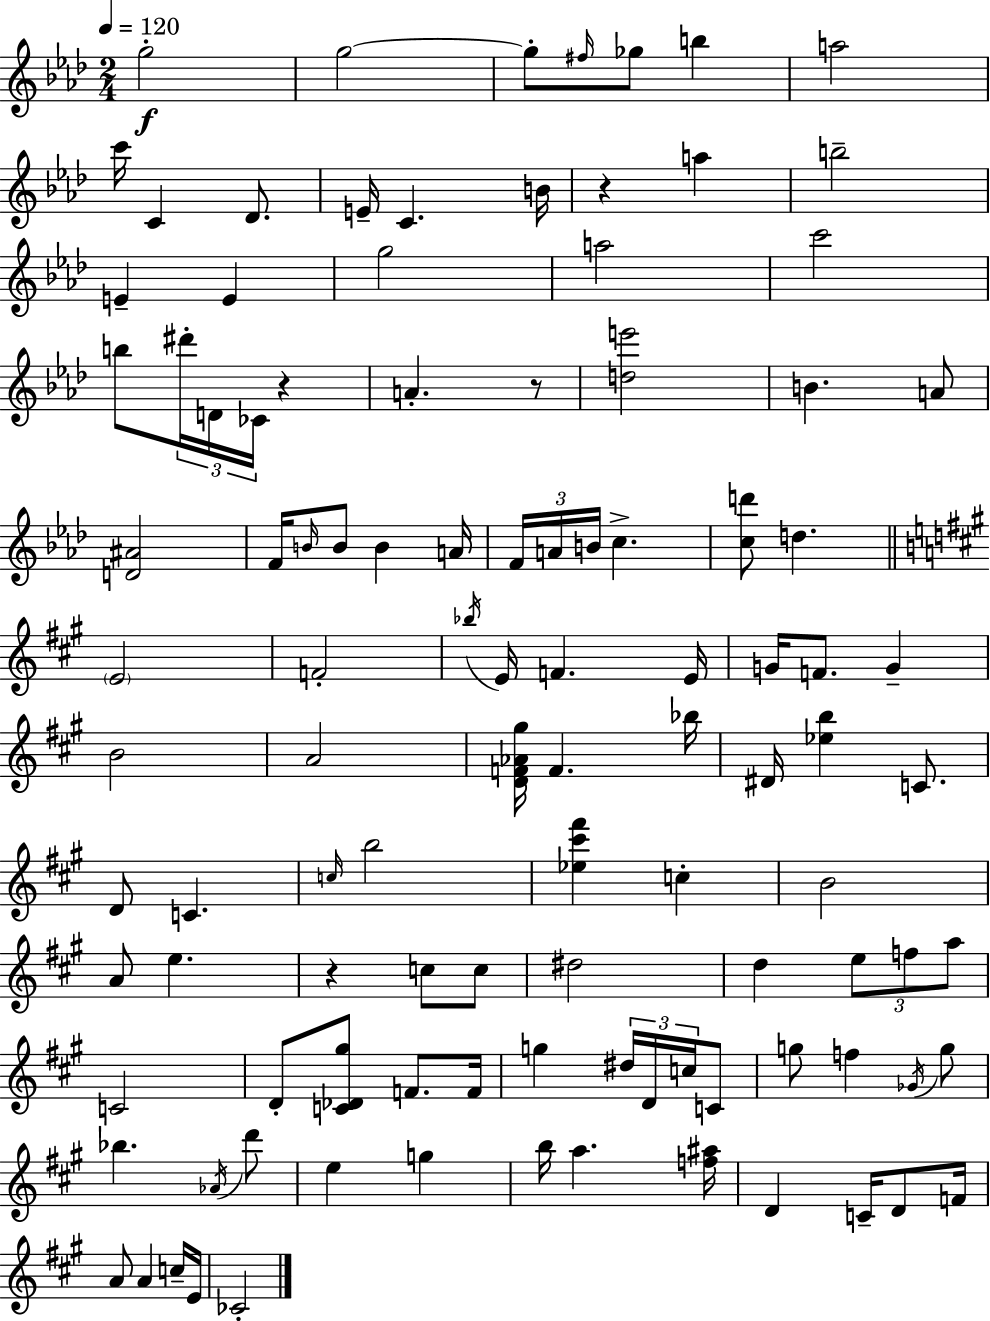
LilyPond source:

{
  \clef treble
  \numericTimeSignature
  \time 2/4
  \key aes \major
  \tempo 4 = 120
  g''2-.\f | g''2~ | g''8-. \grace { fis''16 } ges''8 b''4 | a''2 | \break c'''16 c'4 des'8. | e'16-- c'4. b'16 | r4 a''4 | b''2-- | \break e'4-- e'4 | g''2 | a''2 | c'''2 | \break b''8 \tuplet 3/2 { dis'''16-. d'16 ces'16 } r4 | a'4.-. r8 | <d'' e'''>2 | b'4. a'8 | \break <d' ais'>2 | f'16 \grace { b'16 } b'8 b'4 a'16 | \tuplet 3/2 { f'16 a'16 b'16 } c''4.-> | <c'' d'''>8 d''4. | \break \bar "||" \break \key a \major \parenthesize e'2 | f'2-. | \acciaccatura { bes''16 } e'16 f'4. e'16 | g'16 f'8. g'4-- | \break b'2 | a'2 | <d' f' aes' gis''>16 f'4. bes''16 | dis'16 <ees'' b''>4 c'8. | \break d'8 c'4. | \grace { c''16 } b''2 | <ees'' cis''' fis'''>4 c''4-. | b'2 | \break a'8 e''4. | r4 c''8 c''8 | dis''2 | d''4 \tuplet 3/2 { e''8 f''8 a''8 } | \break c'2 | d'8-. <c' des' gis''>8 f'8. f'16 | g''4 \tuplet 3/2 { dis''16 d'16 c''16 } c'8 | g''8 f''4 \acciaccatura { ges'16 } g''8 | \break bes''4. \acciaccatura { aes'16 } d'''8 | e''4 g''4 | b''16 a''4. <f'' ais''>16 | d'4 c'16-- d'8 f'16 | \break a'8 a'4 c''16-- e'16 | ces'2-. | \bar "|."
}